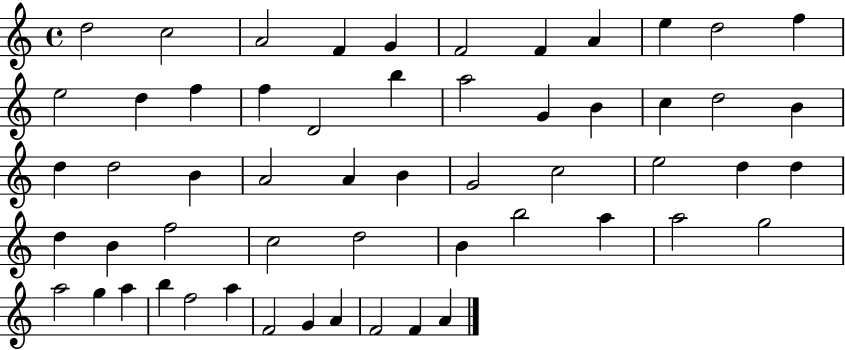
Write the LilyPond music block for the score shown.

{
  \clef treble
  \time 4/4
  \defaultTimeSignature
  \key c \major
  d''2 c''2 | a'2 f'4 g'4 | f'2 f'4 a'4 | e''4 d''2 f''4 | \break e''2 d''4 f''4 | f''4 d'2 b''4 | a''2 g'4 b'4 | c''4 d''2 b'4 | \break d''4 d''2 b'4 | a'2 a'4 b'4 | g'2 c''2 | e''2 d''4 d''4 | \break d''4 b'4 f''2 | c''2 d''2 | b'4 b''2 a''4 | a''2 g''2 | \break a''2 g''4 a''4 | b''4 f''2 a''4 | f'2 g'4 a'4 | f'2 f'4 a'4 | \break \bar "|."
}